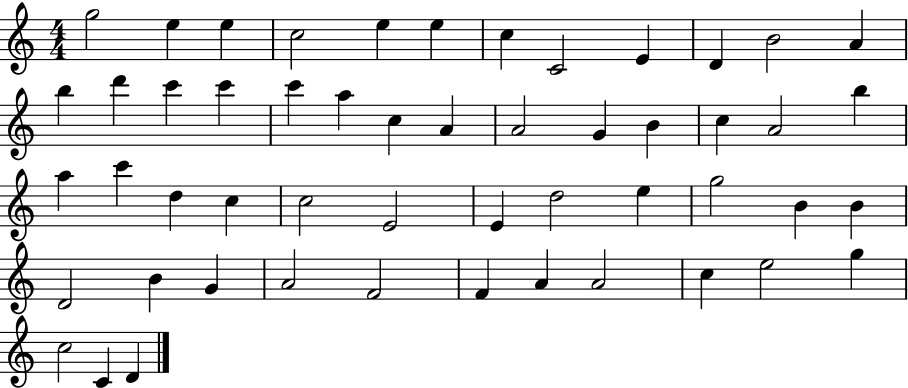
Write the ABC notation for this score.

X:1
T:
M:4/4
L:1/8
K:C
g4 e2 e2 | c4 e2 e2 | c2 C4 E2 | D2 B4 A2 |
b2 d'2 c'2 c'2 | c'2 a2 c2 A2 | A4 G2 B2 | c2 A4 b2 |
a2 c'2 d2 c2 | c4 E4 | E2 d4 e2 | g4 B2 B2 |
D4 B2 G2 | A4 F4 | F2 A2 A4 | c2 e4 g2 |
c4 C2 D2 |]